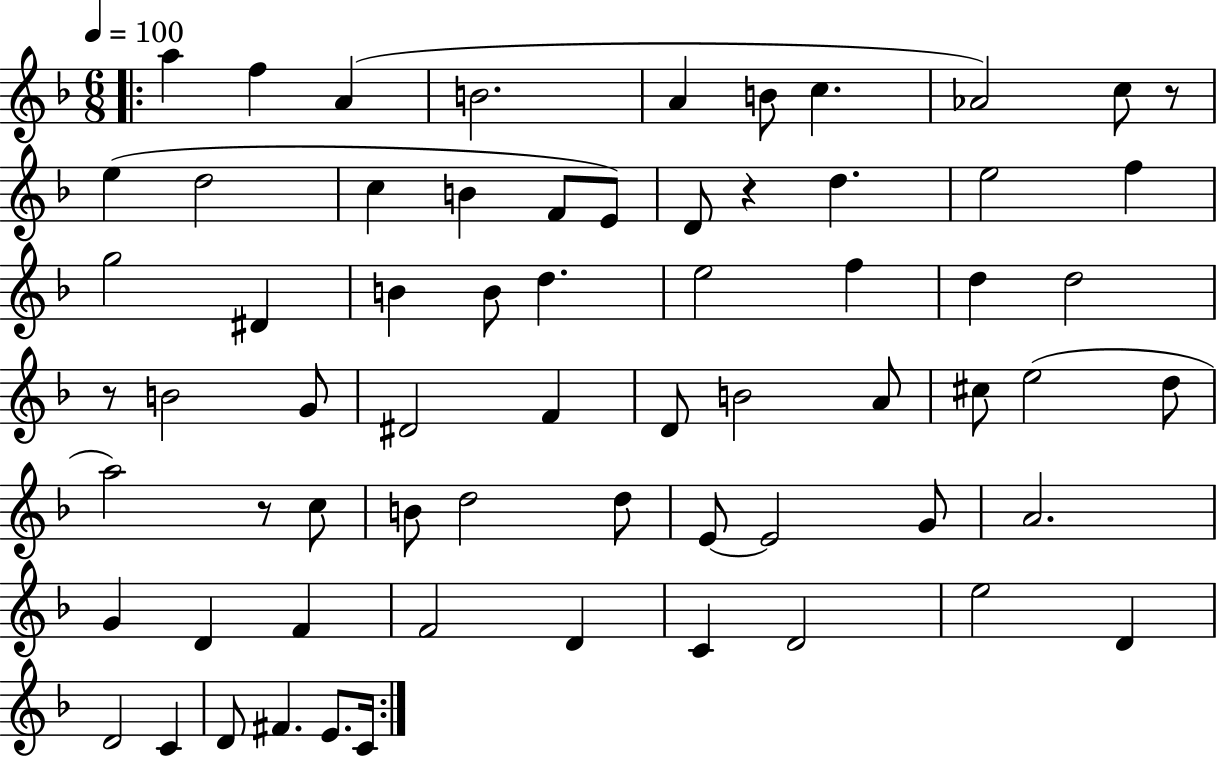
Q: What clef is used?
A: treble